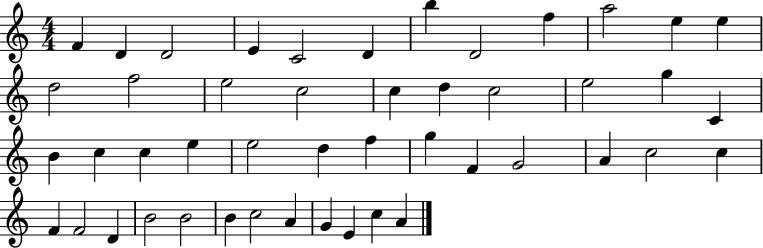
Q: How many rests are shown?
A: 0